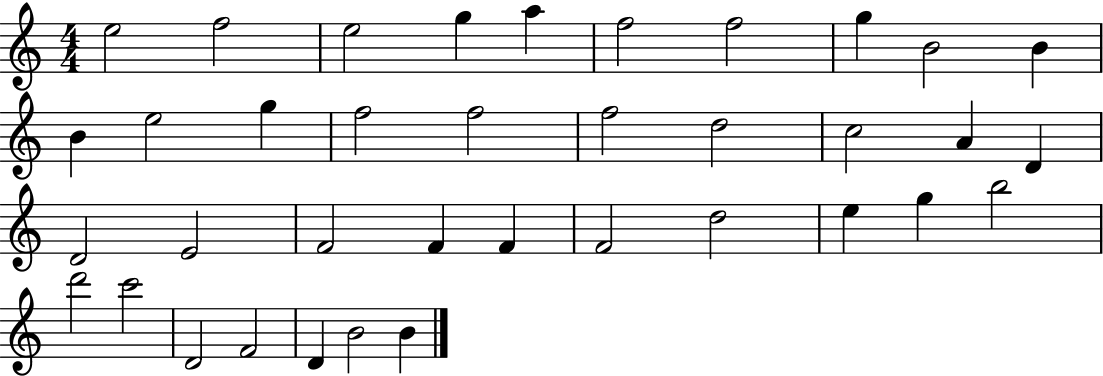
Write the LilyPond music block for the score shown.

{
  \clef treble
  \numericTimeSignature
  \time 4/4
  \key c \major
  e''2 f''2 | e''2 g''4 a''4 | f''2 f''2 | g''4 b'2 b'4 | \break b'4 e''2 g''4 | f''2 f''2 | f''2 d''2 | c''2 a'4 d'4 | \break d'2 e'2 | f'2 f'4 f'4 | f'2 d''2 | e''4 g''4 b''2 | \break d'''2 c'''2 | d'2 f'2 | d'4 b'2 b'4 | \bar "|."
}